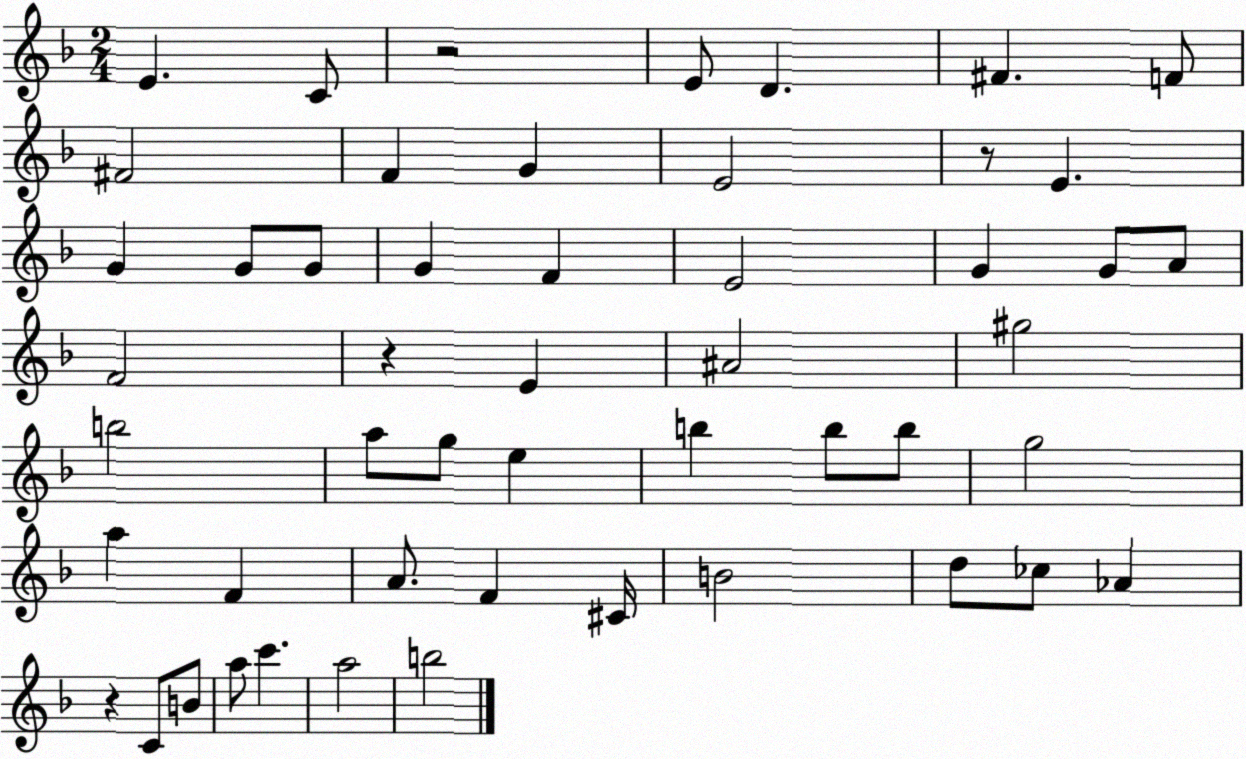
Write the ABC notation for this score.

X:1
T:
M:2/4
L:1/8
K:F
E3 C | z4 | E D3 | ^F3 =F |
^F4 | F2 G2 | E4 | z E3 |
G2 G G | G2 F2 | E4 | G2 G A |
F4 | z2 E2 | ^A4 | ^g4 |
=b4 | a g e2 | =b2 =b =b | g4 |
a2 F2 | A3/2 F2 ^C/2 | =B4 | d _c _A2 |
z2 C =B | a c'3 | a4 | =b4 |]